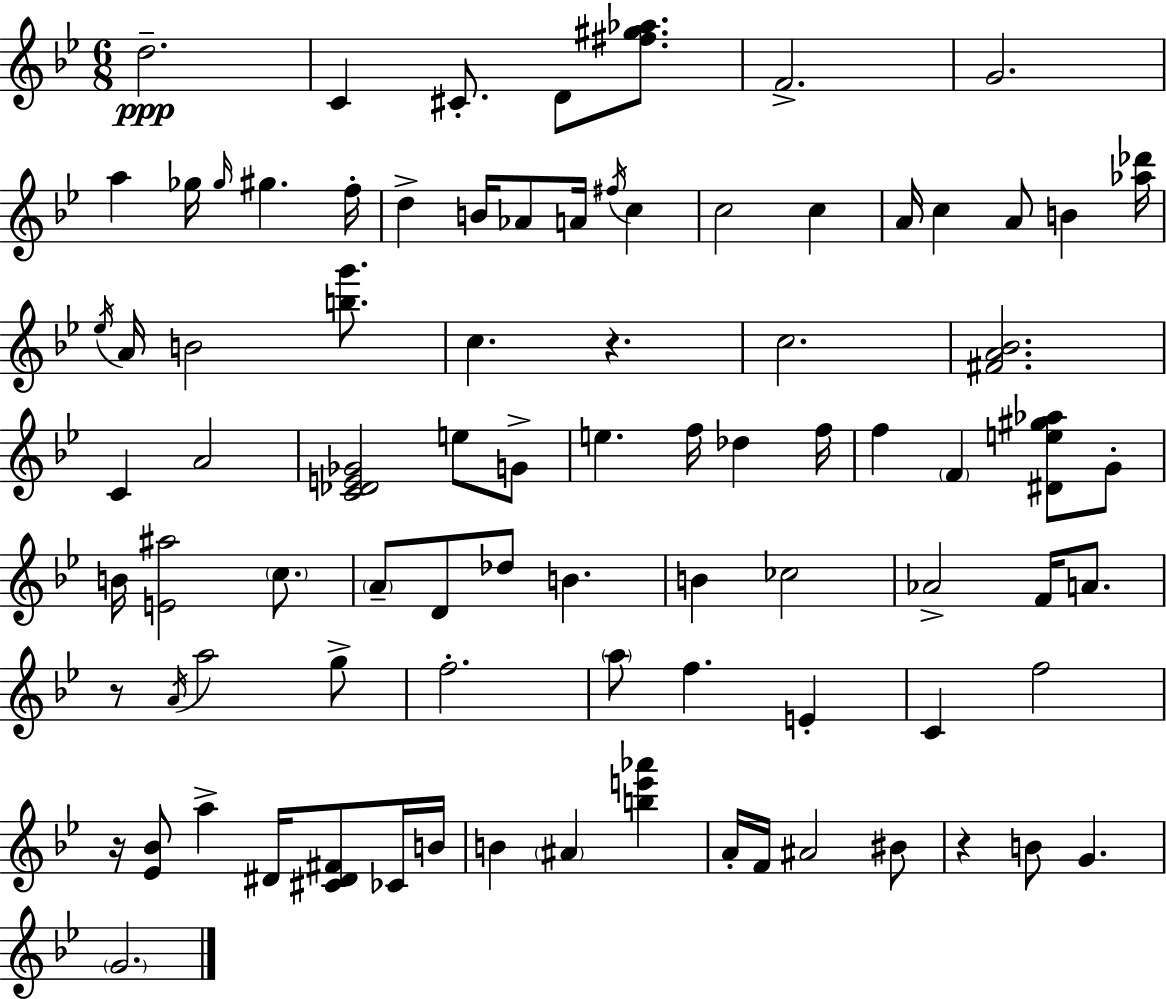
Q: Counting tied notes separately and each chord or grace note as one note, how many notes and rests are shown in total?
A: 86